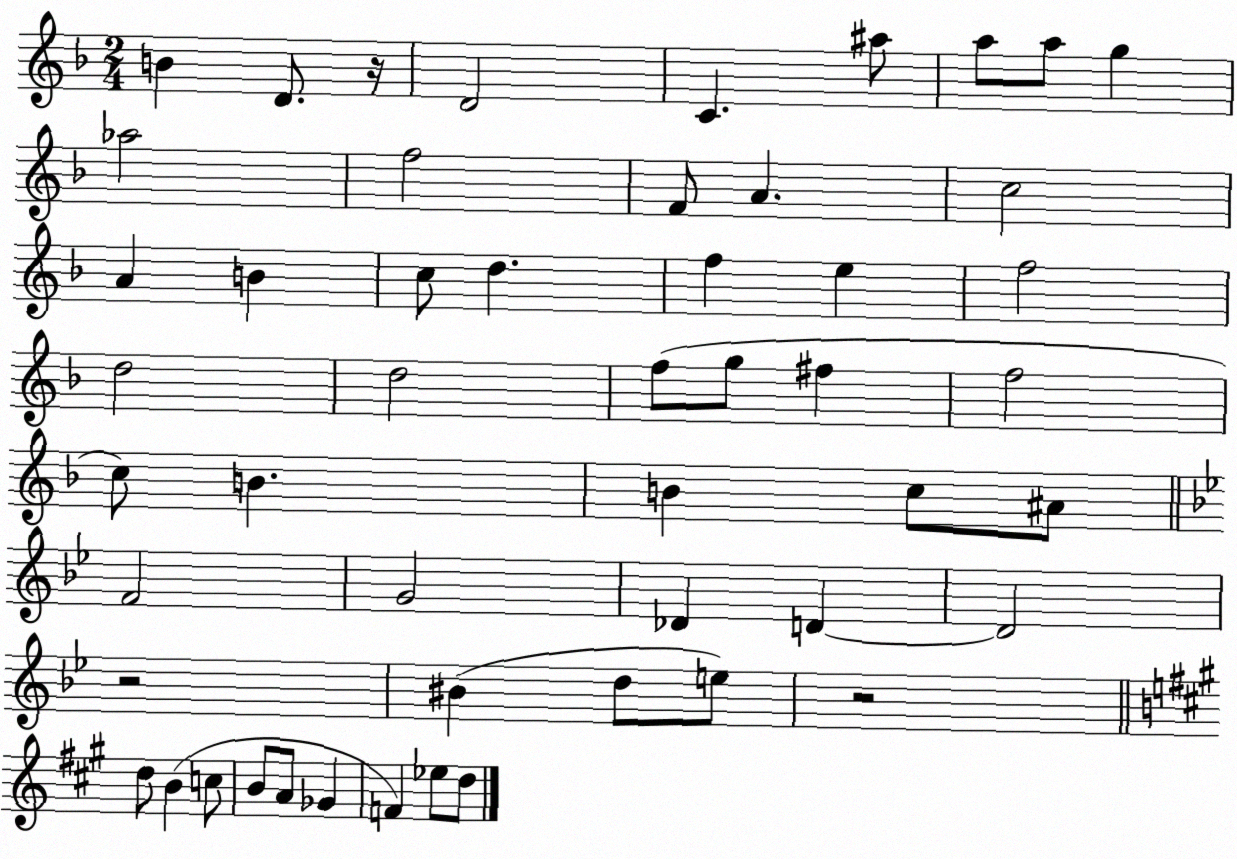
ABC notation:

X:1
T:
M:2/4
L:1/8
K:F
=B2 D3/2 z/2 | D4 | C3 ^a | a a g2 |
_a4 | f4 | F A3 | c4 |
A2 =B2 | c d3 | f2 e2 | f4 |
d4 | d4 | (f g ^f2 | f4 |
c) =B3 | =B2 c ^A ||
K:Bb
F4 | G4 | _D2 =D2- | D4 |
z4 | (^B2 d =e) | z4 ||
K:A
d (B2 =c | B A _G2 | =F2) _e d |]